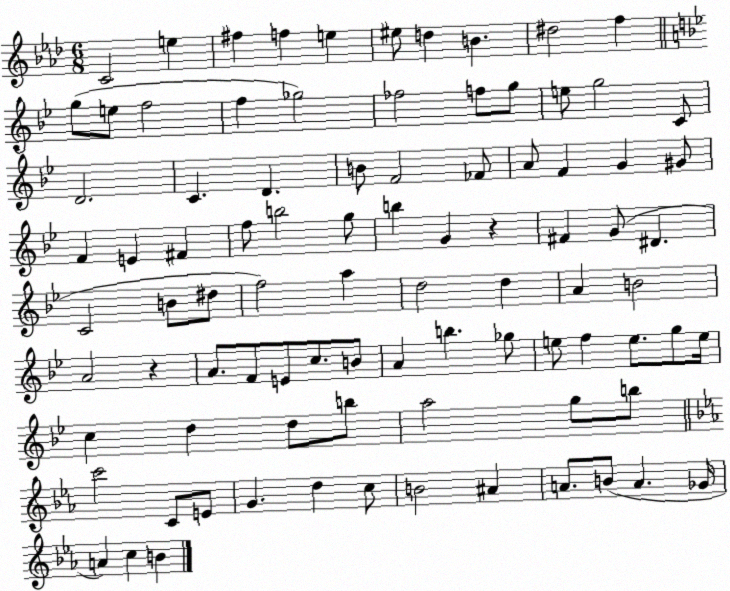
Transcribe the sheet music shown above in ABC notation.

X:1
T:
M:6/8
L:1/8
K:Ab
C4 =e2 | ^f2 =f2 =e2 | ^e =d2 =B3 | ^d4 f2 ||
K:Gm
(g =e f4 | f2 _g4) | _f4 =f g | =e g4 C |
D6 | C3 D3 | =B F4 _F | A F2 G2 ^G |
F2 =E2 ^F2 | f =b4 g | =b2 G2 z2 | ^F2 (G ^D3 |
C4 =B ^d | f4) a2 | d4 d2 | A2 =B4 |
A4 z2 | A3/2 F =E c3/2 =B | A2 =b3 _g | =e f2 =e3/2 g =e/2 |
c2 d2 d =b | a4 g =b ||
K:Eb
c'4 C =E | G3 d2 c | =B4 ^A2 | =A3/2 (=B =A3 _G/2 |
=A2) c2 =B2 |]